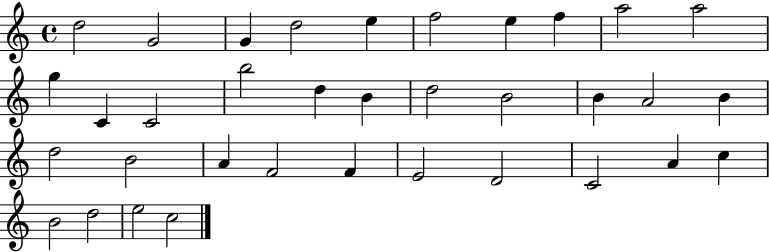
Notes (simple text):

D5/h G4/h G4/q D5/h E5/q F5/h E5/q F5/q A5/h A5/h G5/q C4/q C4/h B5/h D5/q B4/q D5/h B4/h B4/q A4/h B4/q D5/h B4/h A4/q F4/h F4/q E4/h D4/h C4/h A4/q C5/q B4/h D5/h E5/h C5/h